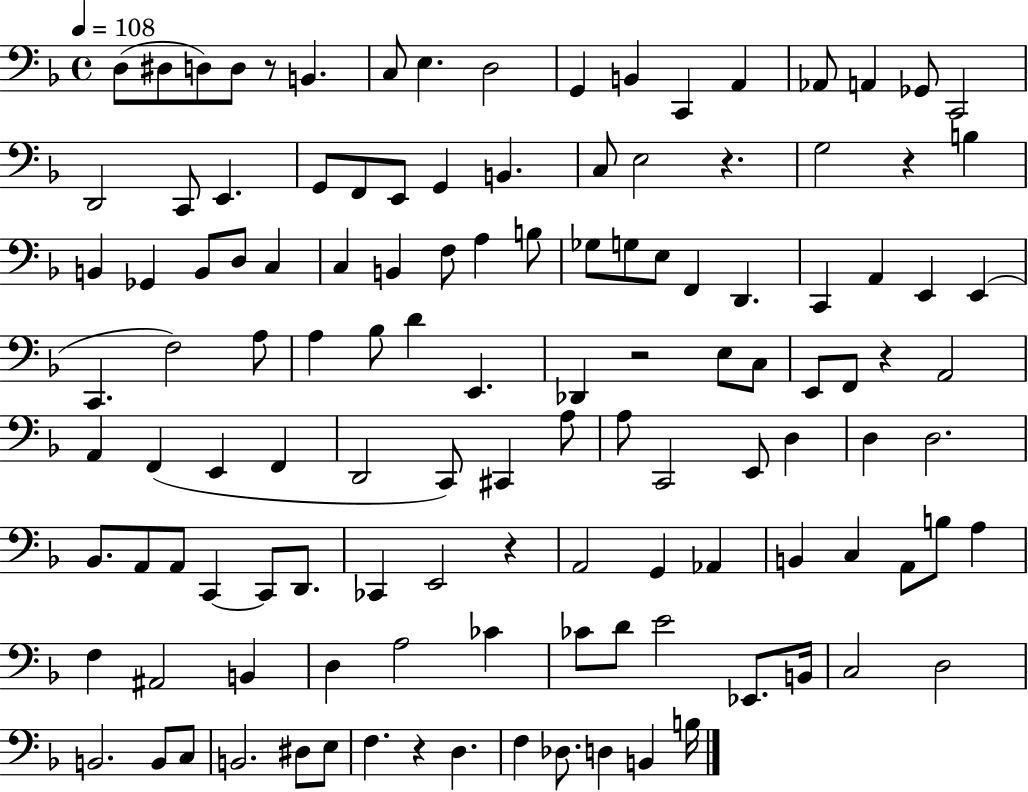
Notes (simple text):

D3/e D#3/e D3/e D3/e R/e B2/q. C3/e E3/q. D3/h G2/q B2/q C2/q A2/q Ab2/e A2/q Gb2/e C2/h D2/h C2/e E2/q. G2/e F2/e E2/e G2/q B2/q. C3/e E3/h R/q. G3/h R/q B3/q B2/q Gb2/q B2/e D3/e C3/q C3/q B2/q F3/e A3/q B3/e Gb3/e G3/e E3/e F2/q D2/q. C2/q A2/q E2/q E2/q C2/q. F3/h A3/e A3/q Bb3/e D4/q E2/q. Db2/q R/h E3/e C3/e E2/e F2/e R/q A2/h A2/q F2/q E2/q F2/q D2/h C2/e C#2/q A3/e A3/e C2/h E2/e D3/q D3/q D3/h. Bb2/e. A2/e A2/e C2/q C2/e D2/e. Cb2/q E2/h R/q A2/h G2/q Ab2/q B2/q C3/q A2/e B3/e A3/q F3/q A#2/h B2/q D3/q A3/h Cb4/q Cb4/e D4/e E4/h Eb2/e. B2/s C3/h D3/h B2/h. B2/e C3/e B2/h. D#3/e E3/e F3/q. R/q D3/q. F3/q Db3/e. D3/q B2/q B3/s